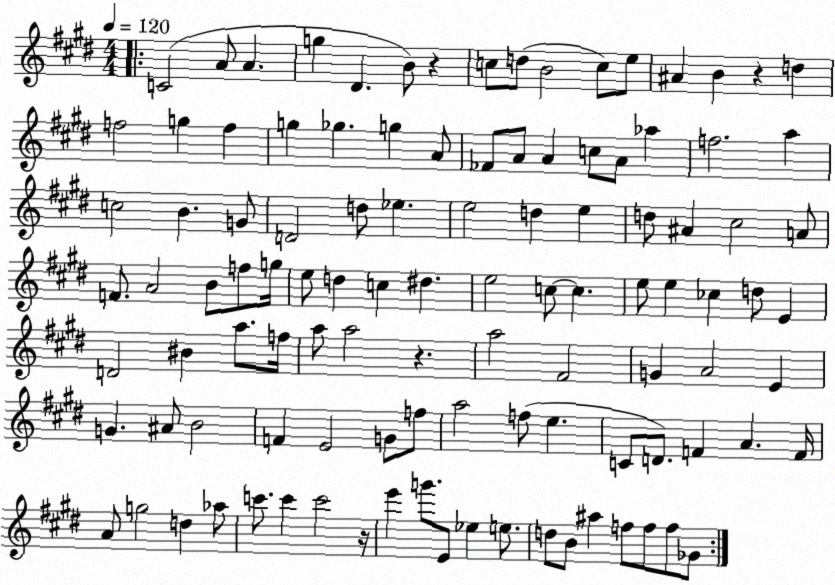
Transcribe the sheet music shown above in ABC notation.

X:1
T:
M:4/4
L:1/8
Q:1/4=120
K:E
|: (=C4 A A3 | =g2 D3 B) z2 | =c (=d B4 =c) e | ^A2 B2 z2 =d2 |
=f4 =g2 =f2 | =g2 _g3 =g2 A | _F A A2 =c A _a2 | =f6 a2 |
=c4 B3 =G | =D4 =d _e3 | e4 =d2 e2 | =d ^A2 c4 =A |
=F3/2 A4 B =f =g/2 | e =d2 =c2 ^d3 | e4 =c- =c3 | e e2 _c2 =d E2 |
=D4 ^B2 a3/2 =f/2 | a a4 z3 | a4 F4 | =G2 A4 E2 |
=G3 ^A B4 | =F2 E4 =G =f | a4 (=f e3 | =C =D3/2) =F2 A3 =F/2 |
A =g4 =d2 _a | =c'3/2 =c'2 =c'4 z/2 | e'2 =g'3/2 E _e2 =e3/2 | =d B ^a2 =f =f =f _G :|